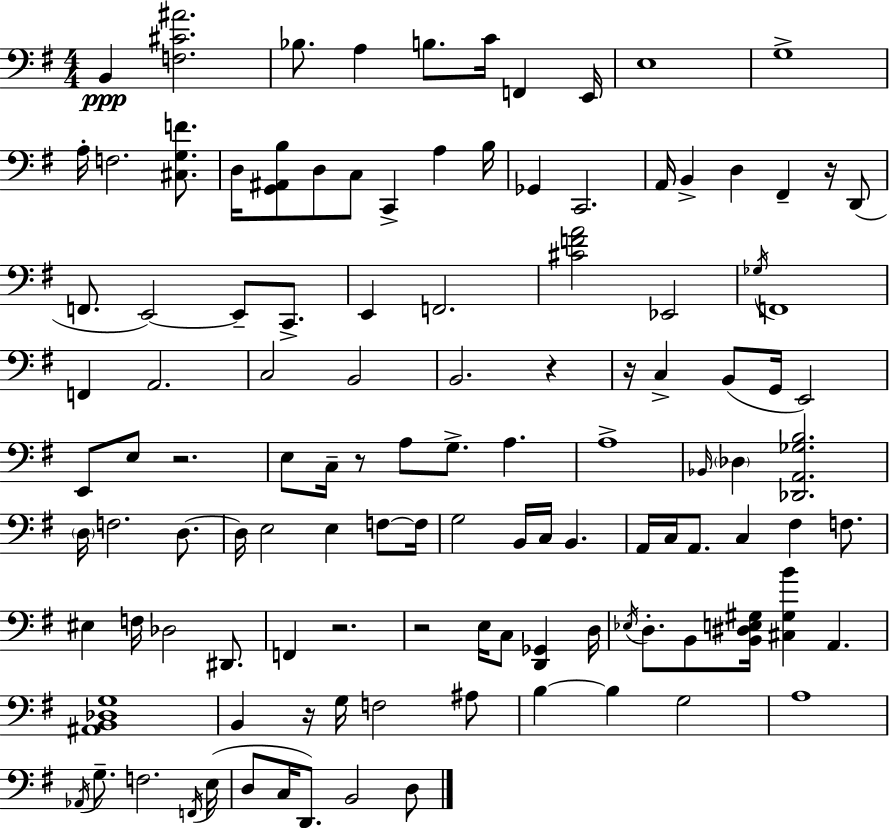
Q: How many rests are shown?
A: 8